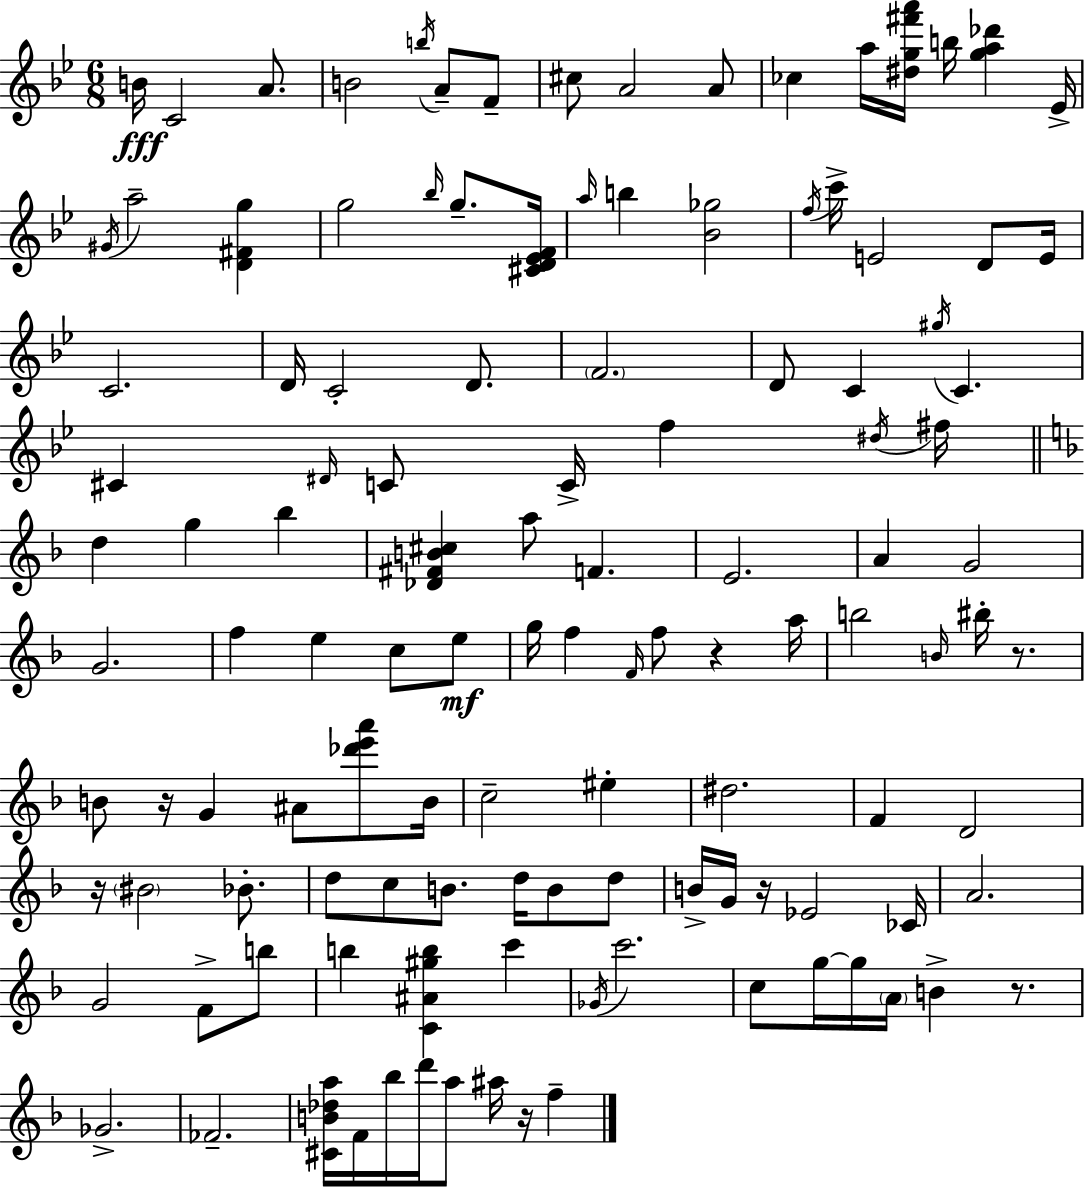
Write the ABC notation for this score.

X:1
T:
M:6/8
L:1/8
K:Bb
!fff!=B/2 C4 A3/2 | =B4 {/=b/2} !tenuto!A !tenuto!F | ^c A4 A | _c2 a/2 [^dg^f'a']/2 =b/2 [ga_d']2 !accent!E/2 |
{/^G/2} !tenuto!a4 [D^F=g]2 | g4 {b/2} !tenuto!g3/2 [^CDEF]/2 | {a/2} =b2 [_B_g]4 | {/f/2} !accent!c'/2 =E4 D =E/2 |
C6 | D/2 .C4 D3/2 | F6 | D C2 {/^g/2} C3 |
^C2 {^D/2} =C !accent!=C/2 f2 {/^d/2} ^f/2 ||
K:F
d2 g2 b2 | [_D^F=B^c]2 a =F3 | E6 | A2 G4 |
G6 | f2 e2 c !mf!e | g/2 f2 {F/2} f z2 a/2 | =b4 {=B/2} .^b/2 z3/2 |
=B z/2 G2 ^A [_d'e'=a'] =B/2 | !tenuto!c4 .^e2 | ^d6 | F2 D4 |
z/2 ^B4 ._B3/2 | d c =B3/2 d/2 =B d | !accent!=B/2 G/2 z/2 _E4 _C/2 | A6 |
G4 !accent!F =b | =b2 [C^A^g=b]2 c'2 | {/_G/2} c'6 | c g/2- g/2 A/2 !accent!=B2 z3/2 |
!accent!_G6 | !tenuto!_F6 | [^C=B_da]/2 F/2 _b/2 =d'/2 a ^a/2 z/2 !tenuto!f2 |]